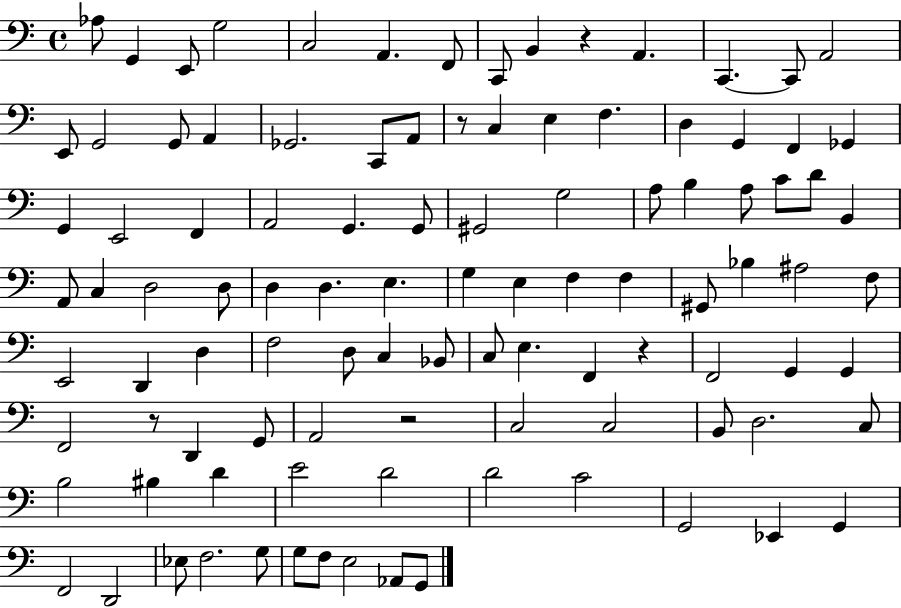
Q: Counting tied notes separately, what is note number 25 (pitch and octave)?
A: G2